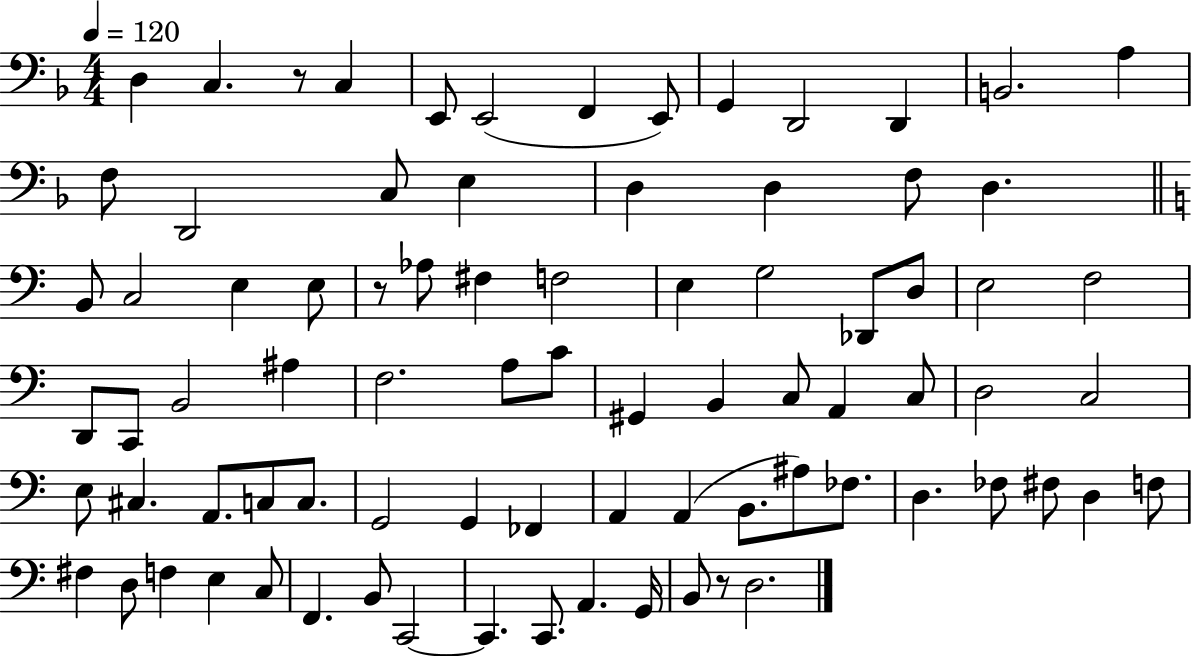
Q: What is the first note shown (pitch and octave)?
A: D3